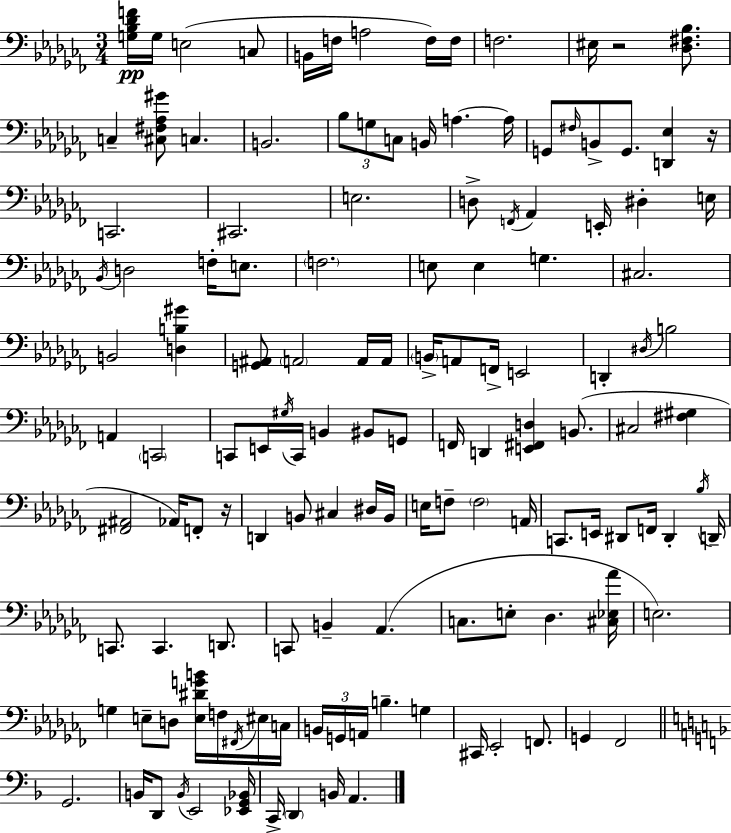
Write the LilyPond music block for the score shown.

{
  \clef bass
  \numericTimeSignature
  \time 3/4
  \key aes \minor
  <g bes des' f'>16\pp g16 e2( c8 | b,16 f16 a2 f16) f16 | f2. | eis16 r2 <des fis bes>8. | \break c4-- <cis fis aes gis'>8 c4. | b,2. | \tuplet 3/2 { bes8 g8 c8 } b,16 a4.~ a16 | g,8 \grace { fis16 } b,8-> g,8. <d, ees>4 r16 | \break c,2. | cis,2. | e2. | d8-> \acciaccatura { f,16 } aes,4 e,16-. dis4-. e16 | \break \acciaccatura { bes,16 } d2 f16-. e8. | \parenthesize f2. | e8 e4 g4. | cis2. | \break b,2 <d b gis'>4 | <g, ais,>8 \parenthesize a,2 a,16 a,16 | \parenthesize b,16-> a,8 f,16-> e,2 | d,4-. \acciaccatura { dis16 } b2 | \break a,4 \parenthesize c,2 | c,8 e,16 \acciaccatura { gis16 } c,16 b,4 bis,8 g,8 | f,16 d,4 <e, fis, d>4 b,8.( | cis2 <fis gis>4 | \break <fis, ais,>2 aes,16) f,8-. r16 | d,4 b,8 cis4 dis16 b,16 | e16 f8-- \parenthesize f2 a,16 | c,8. e,16 dis,8 f,16 dis,4-. \acciaccatura { bes16 } d,16-- | \break c,8. c,4. d,8. | c,8 b,4-- aes,4.( | c8. e8-. des4. <cis ees aes'>16 | e2.) | \break g4 e8-- d8 <e dis' g' b'>16 f16 \acciaccatura { fis,16 } eis16 c16 | \tuplet 3/2 { b,16 g,16 a,16 } b4.-- g4 | cis,16 ees,2-. f,8. | g,4 fes,2 | \break \bar "||" \break \key d \minor g,2. | b,16 d,8 \acciaccatura { b,16 } e,2 <ees, g, bes,>16 | c,16-> \parenthesize d,4 b,16 a,4. | \bar "|."
}